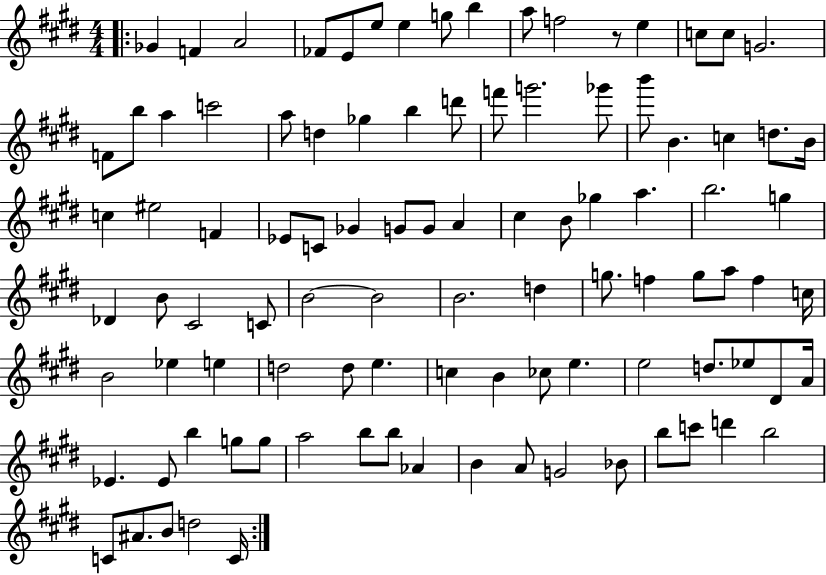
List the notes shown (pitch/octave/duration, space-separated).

Gb4/q F4/q A4/h Fb4/e E4/e E5/e E5/q G5/e B5/q A5/e F5/h R/e E5/q C5/e C5/e G4/h. F4/e B5/e A5/q C6/h A5/e D5/q Gb5/q B5/q D6/e F6/e G6/h. Gb6/e B6/e B4/q. C5/q D5/e. B4/s C5/q E#5/h F4/q Eb4/e C4/e Gb4/q G4/e G4/e A4/q C#5/q B4/e Gb5/q A5/q. B5/h. G5/q Db4/q B4/e C#4/h C4/e B4/h B4/h B4/h. D5/q G5/e. F5/q G5/e A5/e F5/q C5/s B4/h Eb5/q E5/q D5/h D5/e E5/q. C5/q B4/q Cb5/e E5/q. E5/h D5/e. Eb5/e D#4/e A4/s Eb4/q. Eb4/e B5/q G5/e G5/e A5/h B5/e B5/e Ab4/q B4/q A4/e G4/h Bb4/e B5/e C6/e D6/q B5/h C4/e A#4/e. B4/e D5/h C4/s